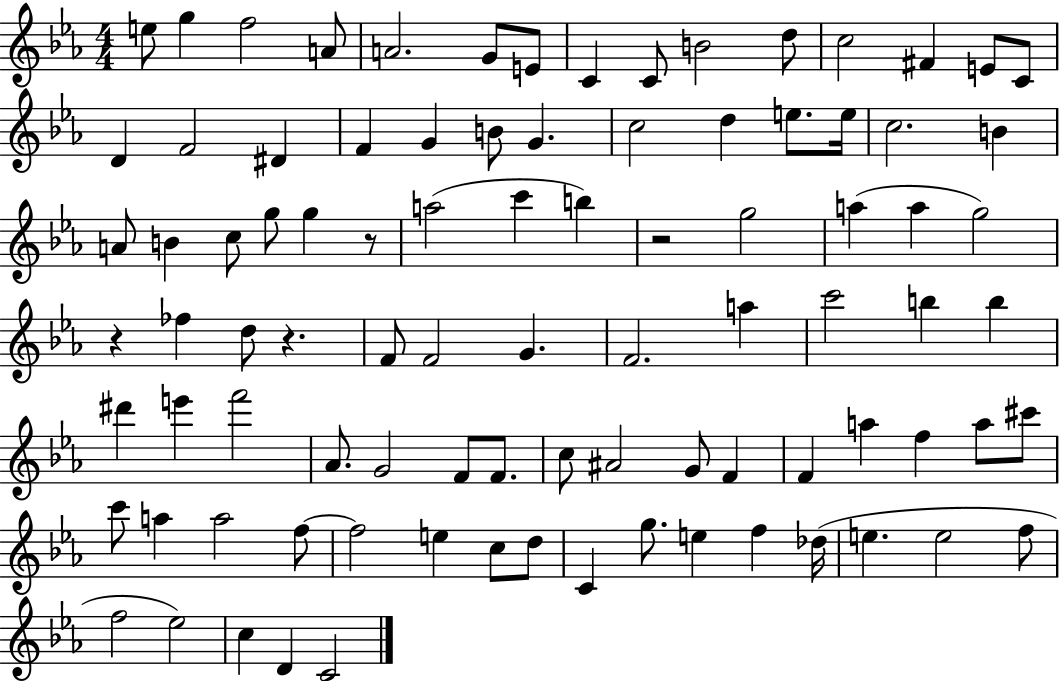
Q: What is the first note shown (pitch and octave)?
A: E5